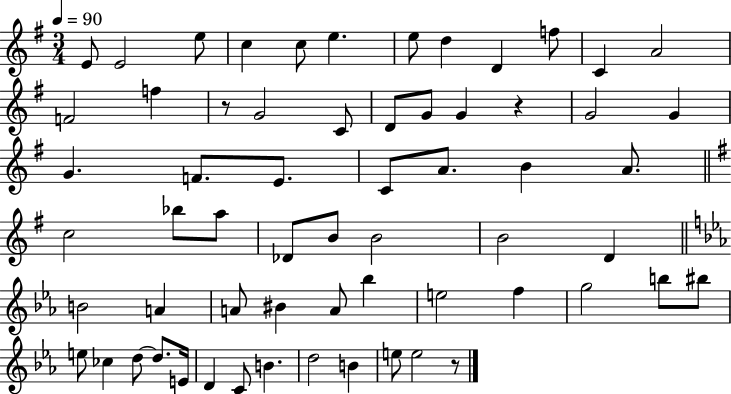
X:1
T:
M:3/4
L:1/8
Q:1/4=90
K:G
E E4 e | c2 c e3 | e d2 D2 =f | C2 A4 |
=F4 =f2 | z G4 C | D G G2 z2 | G4 G2 |
G3 =F3/2 E3/2 | C A3/2 B2 A3/2 ||
K:G
c4 _b a | _D B B4 | B4 D2 ||
K:Eb
=B4 =A2 | =A ^B2 =A _b2 | =e4 f2 | g4 =b ^b |
=e _c2 d- d3/2 =E/2 | D2 C =B3 | d4 =B2 | =e =e4 z |]